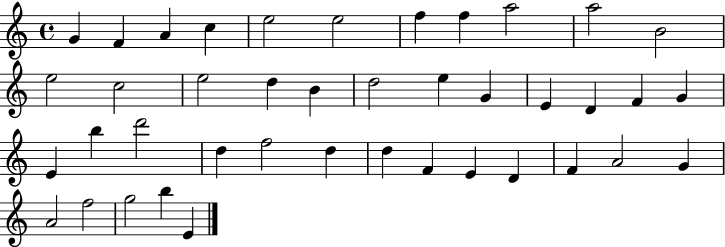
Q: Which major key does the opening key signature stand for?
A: C major